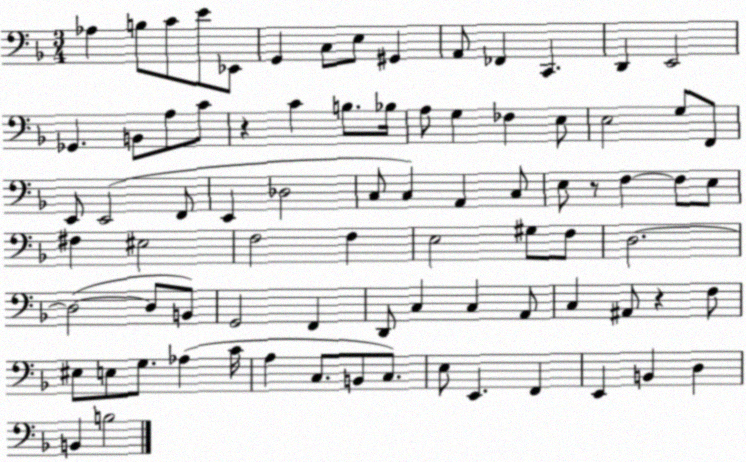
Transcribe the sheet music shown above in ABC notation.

X:1
T:
M:3/4
L:1/8
K:F clef=bass
_A,2 =B, C E _E,, | G,,2 C, E, ^G,,2 | A,, _F,,2 C,,3 | D,,2 E,,4 |
_G,,3 =B,, A, C | z2 C2 =B,3/2 _B,/2 | A, G,2 _F,2 E, | E,4 G, F,, |
E,, (E,,4 F,, | E,,2 _D,4 | C, C,2) A,,2 C, | E, z F,2- F, E, |
^F,2 ^E,4 | F,4 F,2 | E,4 ^G, F, | D,6- |
(D,4- D, =B,,) | G,,4 F,,2 | D,, C,2 C,2 A,, | C,2 ^A,, z2 F, |
^E, =E, G,3/2 (_A,2 C/2 | A,2 C,3/2 =B,, C,3/2) | E, E,,3 F,,2 | E,,2 =B,,2 D,2 |
=B,,2 =B,4 |]